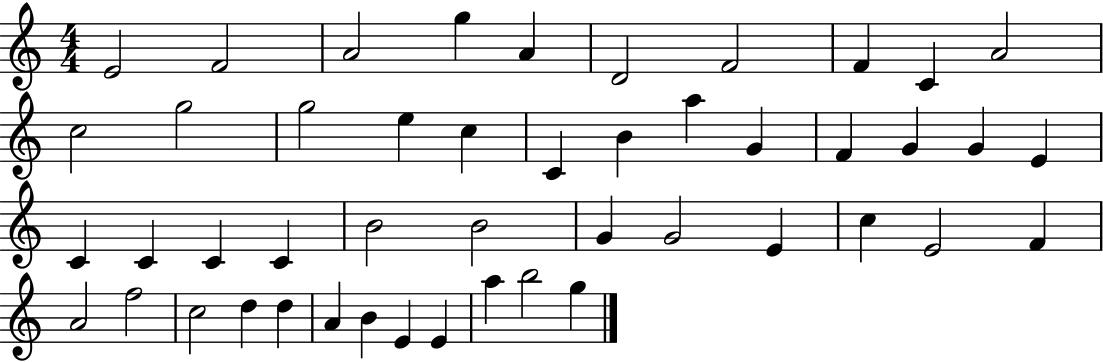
E4/h F4/h A4/h G5/q A4/q D4/h F4/h F4/q C4/q A4/h C5/h G5/h G5/h E5/q C5/q C4/q B4/q A5/q G4/q F4/q G4/q G4/q E4/q C4/q C4/q C4/q C4/q B4/h B4/h G4/q G4/h E4/q C5/q E4/h F4/q A4/h F5/h C5/h D5/q D5/q A4/q B4/q E4/q E4/q A5/q B5/h G5/q